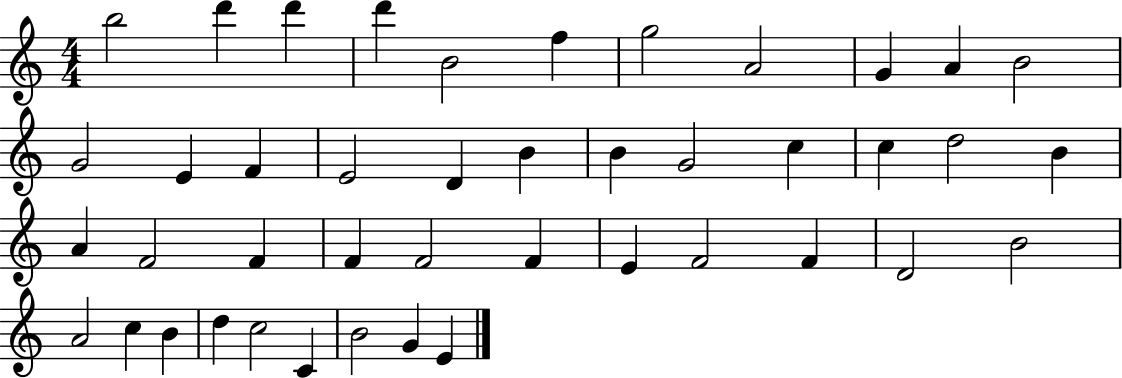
X:1
T:
M:4/4
L:1/8
K:C
b4 d'2 d'2 | d'2 B4 f2 | g4 A4 | G2 A2 B4 |
G4 E2 F2 | E4 D2 B2 | B2 G4 c2 | c2 d4 B2 |
A2 F4 F2 | F2 F4 F2 | E2 F4 F2 | D4 B4 |
A4 c2 B2 | d2 c4 C2 | B4 G2 E2 |]